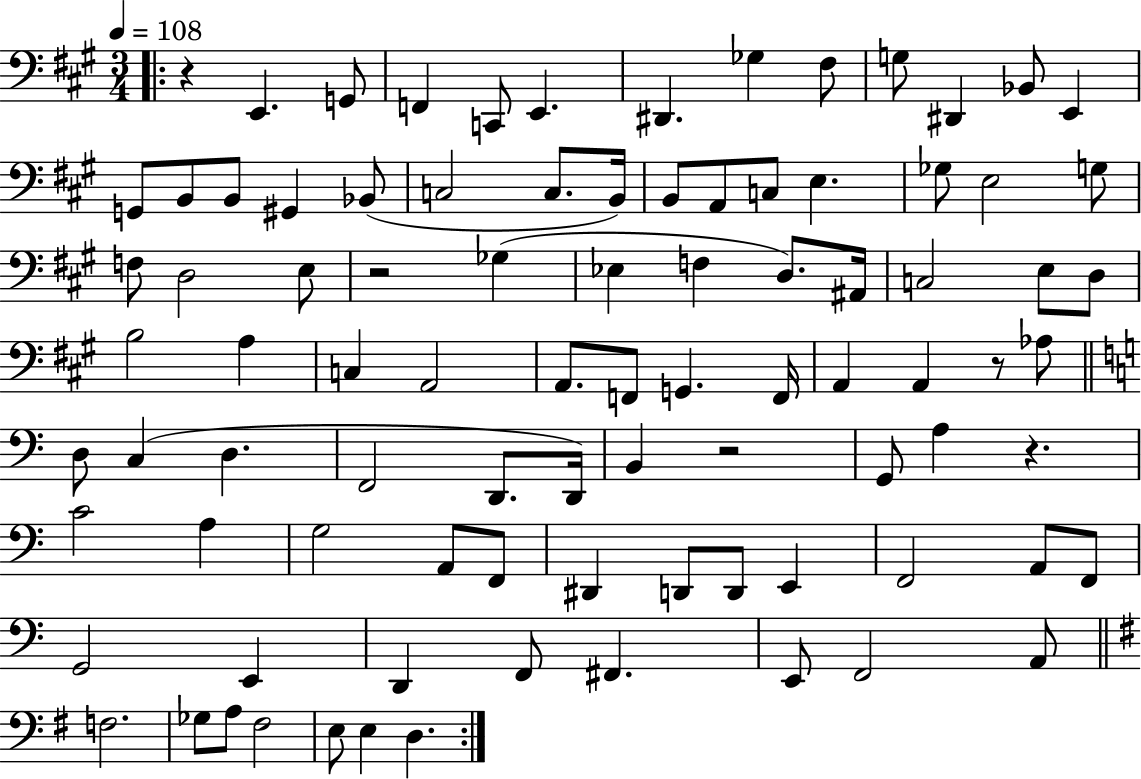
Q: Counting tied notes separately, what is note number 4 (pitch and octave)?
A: C2